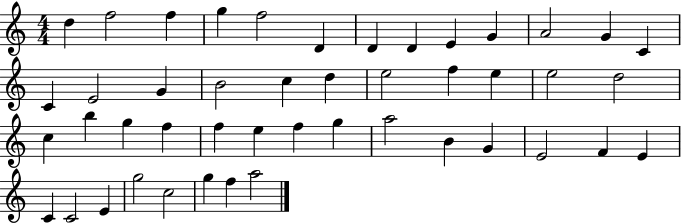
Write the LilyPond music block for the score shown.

{
  \clef treble
  \numericTimeSignature
  \time 4/4
  \key c \major
  d''4 f''2 f''4 | g''4 f''2 d'4 | d'4 d'4 e'4 g'4 | a'2 g'4 c'4 | \break c'4 e'2 g'4 | b'2 c''4 d''4 | e''2 f''4 e''4 | e''2 d''2 | \break c''4 b''4 g''4 f''4 | f''4 e''4 f''4 g''4 | a''2 b'4 g'4 | e'2 f'4 e'4 | \break c'4 c'2 e'4 | g''2 c''2 | g''4 f''4 a''2 | \bar "|."
}